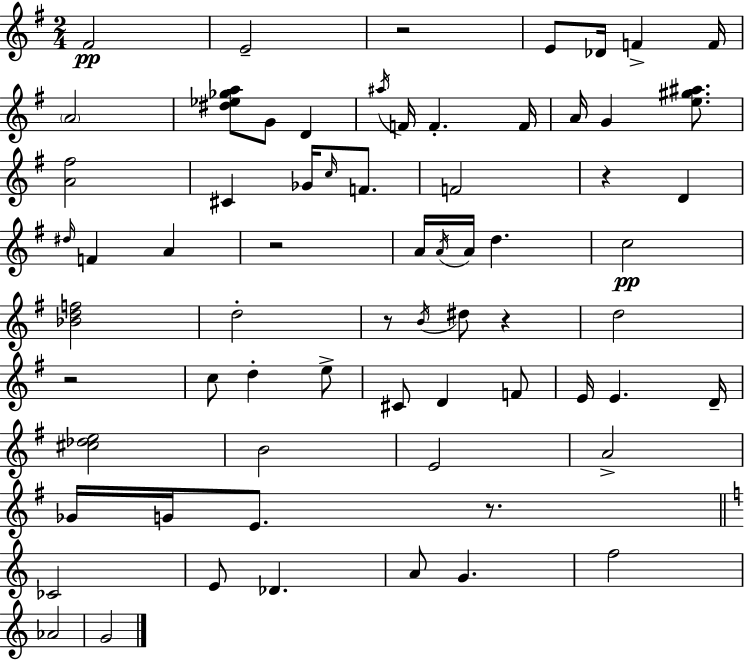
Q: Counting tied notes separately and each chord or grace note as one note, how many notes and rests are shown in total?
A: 68